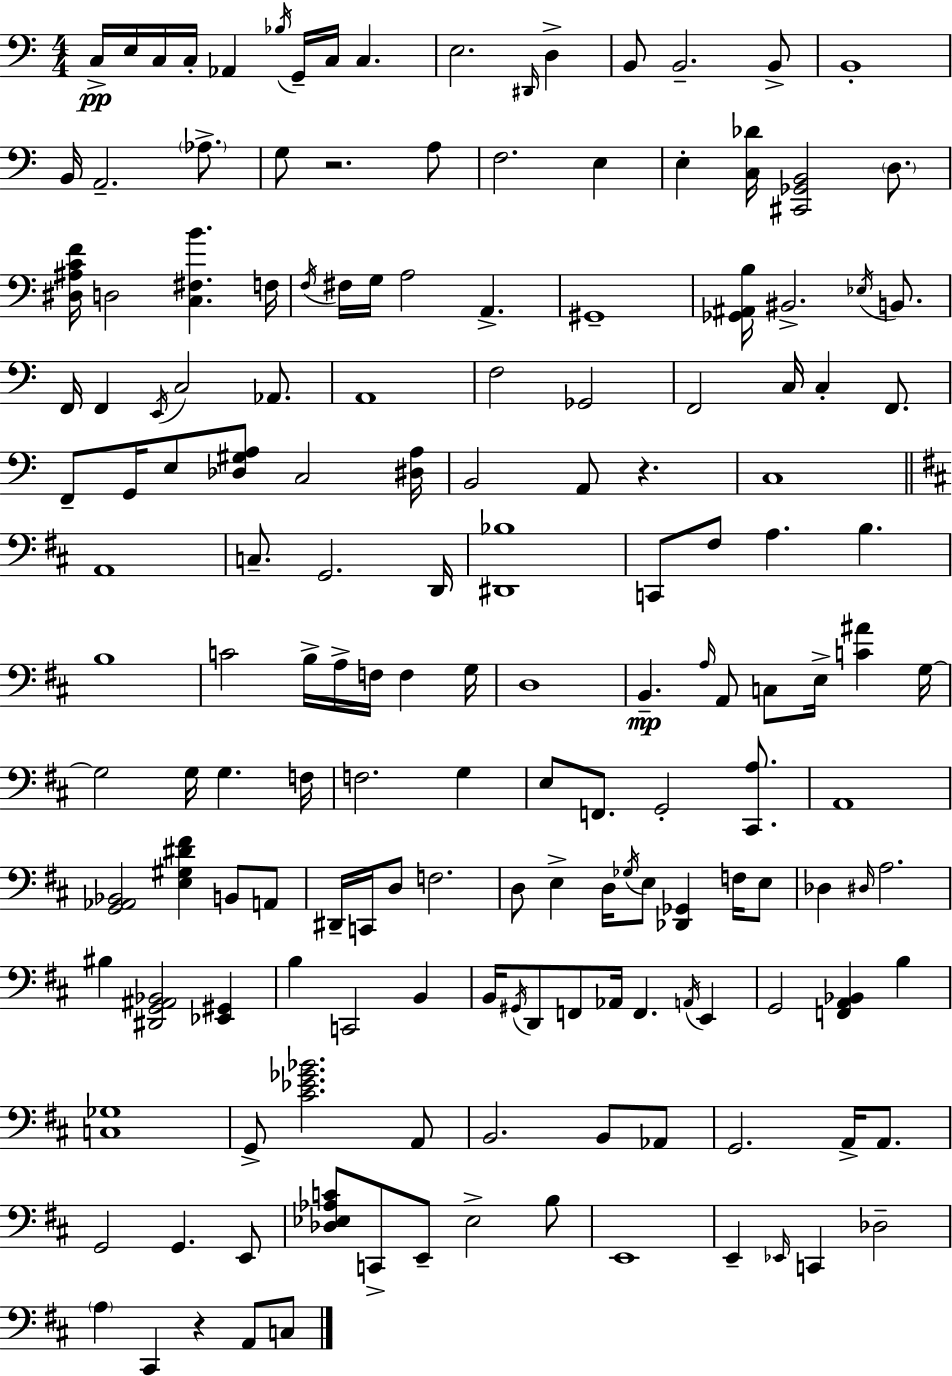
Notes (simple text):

C3/s E3/s C3/s C3/s Ab2/q {Bb3/s} G2/s C3/s C3/q. E3/h. {D#2/s} D3/q B2/e B2/h. B2/e B2/w B2/s A2/h. Ab3/e. G3/e R/h. A3/e F3/h. E3/q E3/q [C3,Db4]/s [C#2,Gb2,B2]/h D3/e. [D#3,A#3,C4,F4]/s D3/h [C3,F#3,B4]/q. F3/s {F3/s} F#3/s G3/s A3/h A2/q. G#2/w [Gb2,A#2,B3]/s B#2/h. {Eb3/s} B2/e. F2/s F2/q {E2/s} C3/h Ab2/e. A2/w F3/h Gb2/h F2/h C3/s C3/q F2/e. F2/e G2/s E3/e [Db3,G#3,A3]/e C3/h [D#3,A3]/s B2/h A2/e R/q. C3/w A2/w C3/e. G2/h. D2/s [D#2,Bb3]/w C2/e F#3/e A3/q. B3/q. B3/w C4/h B3/s A3/s F3/s F3/q G3/s D3/w B2/q. {A3/s} A2/e C3/e E3/s [C4,A#4]/q G3/s G3/h G3/s G3/q. F3/s F3/h. G3/q E3/e F2/e. G2/h [C#2,A3]/e. A2/w [G2,Ab2,Bb2]/h [E3,G#3,D#4,F#4]/q B2/e A2/e D#2/s C2/s D3/e F3/h. D3/e E3/q D3/s {Gb3/s} E3/e [Db2,Gb2]/q F3/s E3/e Db3/q {D#3/s} A3/h. B#3/q [D#2,G2,A#2,Bb2]/h [Eb2,G#2]/q B3/q C2/h B2/q B2/s {G#2/s} D2/e F2/e Ab2/s F2/q. {A2/s} E2/q G2/h [F2,A2,Bb2]/q B3/q [C3,Gb3]/w G2/e [C#4,Eb4,Gb4,Bb4]/h. A2/e B2/h. B2/e Ab2/e G2/h. A2/s A2/e. G2/h G2/q. E2/e [Db3,Eb3,Ab3,C4]/e C2/e E2/e Eb3/h B3/e E2/w E2/q {Eb2/s} C2/q Db3/h A3/q C#2/q R/q A2/e C3/e